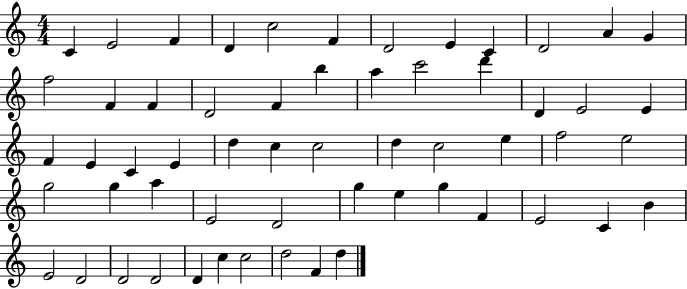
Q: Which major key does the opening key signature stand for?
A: C major